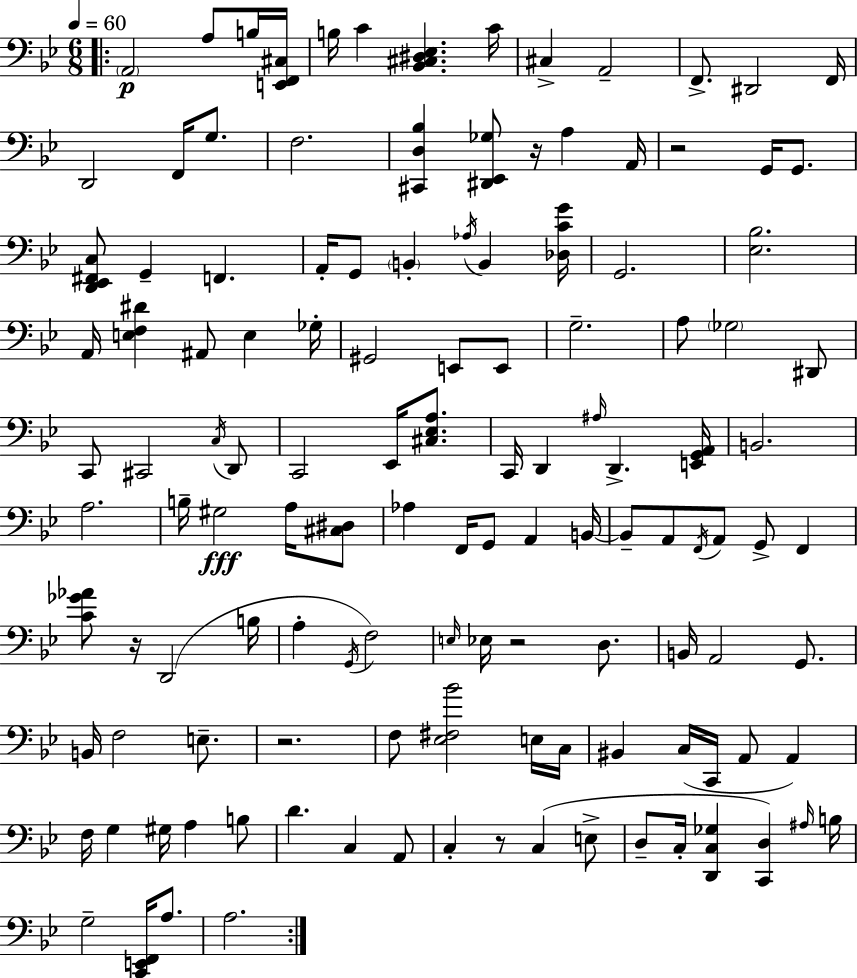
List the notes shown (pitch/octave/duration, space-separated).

A2/h A3/e B3/s [E2,F2,C#3]/s B3/s C4/q [Bb2,C#3,D#3,Eb3]/q. C4/s C#3/q A2/h F2/e. D#2/h F2/s D2/h F2/s G3/e. F3/h. [C#2,D3,Bb3]/q [D#2,Eb2,Gb3]/e R/s A3/q A2/s R/h G2/s G2/e. [D2,Eb2,F#2,C3]/e G2/q F2/q. A2/s G2/e B2/q {Ab3/s} B2/q [Db3,C4,G4]/s G2/h. [Eb3,Bb3]/h. A2/s [E3,F3,D#4]/q A#2/e E3/q Gb3/s G#2/h E2/e E2/e G3/h. A3/e Gb3/h D#2/e C2/e C#2/h {C3/s} D2/e C2/h Eb2/s [C#3,Eb3,A3]/e. C2/s D2/q {A#3/s} D2/q. [E2,G2,A2]/s B2/h. A3/h. B3/s G#3/h A3/s [C#3,D#3]/e Ab3/q F2/s G2/e A2/q B2/s B2/e A2/e {F2/s} A2/e G2/e F2/q [C4,Gb4,Ab4]/e R/s D2/h B3/s A3/q {G2/s} F3/h {E3/s} Eb3/s R/h D3/e. B2/s A2/h G2/e. B2/s F3/h E3/e. R/h. F3/e [Eb3,F#3,Bb4]/h E3/s C3/s B#2/q C3/s C2/s A2/e A2/q F3/s G3/q G#3/s A3/q B3/e D4/q. C3/q A2/e C3/q R/e C3/q E3/e D3/e C3/s [D2,C3,Gb3]/q [C2,D3]/q {A#3/s} B3/s G3/h [C2,E2,F2]/s A3/e. A3/h.